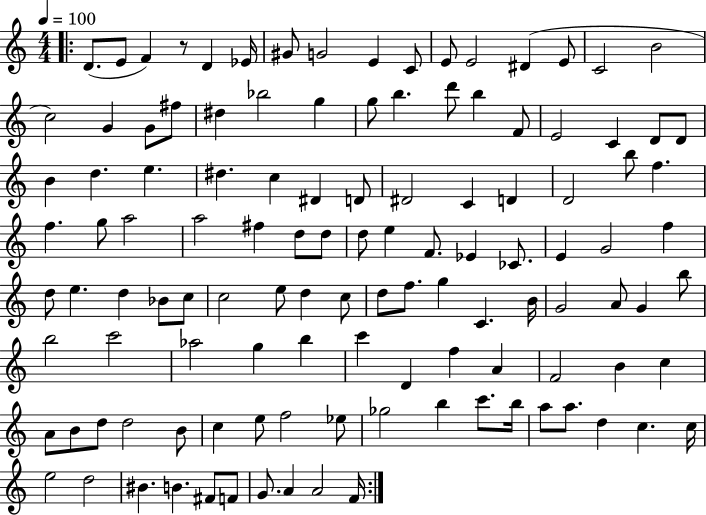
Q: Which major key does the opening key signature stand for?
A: C major